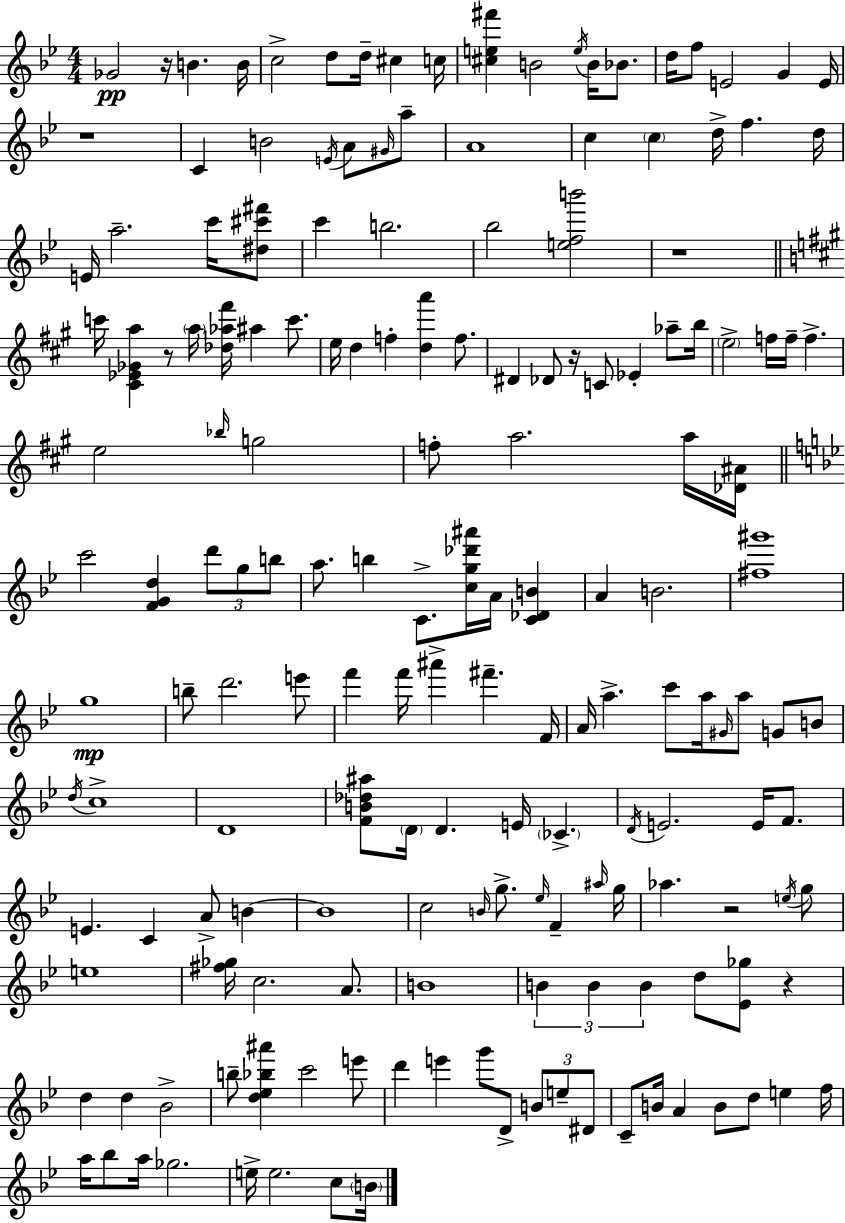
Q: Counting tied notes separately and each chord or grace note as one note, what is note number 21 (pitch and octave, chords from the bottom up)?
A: E4